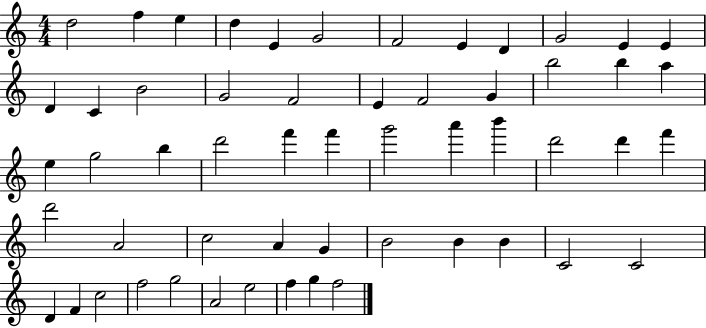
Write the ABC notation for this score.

X:1
T:
M:4/4
L:1/8
K:C
d4 f2 e2 | d2 E2 G4 | F4 E2 D2 | G4 E2 E2 |
D2 C2 B4 | G4 F4 | E2 F4 G2 | b4 b2 a2 |
e2 g4 b2 | d'4 f'2 f'2 | g'4 a'2 b'2 | d'4 d'2 f'2 |
d'4 A4 | c4 A2 G2 | B4 B2 B2 | C4 C4 |
D2 F2 c4 | f4 g4 | A4 e4 | f2 g2 f4 |]